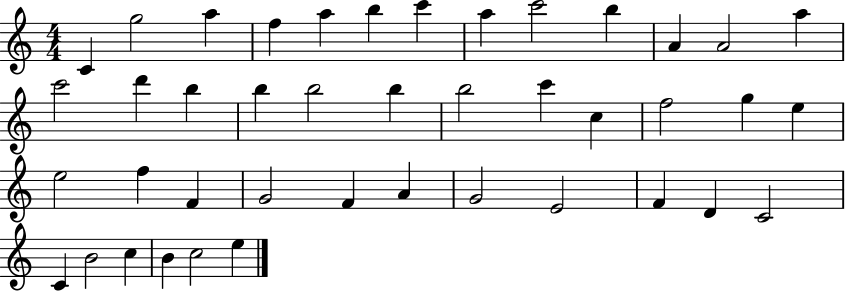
{
  \clef treble
  \numericTimeSignature
  \time 4/4
  \key c \major
  c'4 g''2 a''4 | f''4 a''4 b''4 c'''4 | a''4 c'''2 b''4 | a'4 a'2 a''4 | \break c'''2 d'''4 b''4 | b''4 b''2 b''4 | b''2 c'''4 c''4 | f''2 g''4 e''4 | \break e''2 f''4 f'4 | g'2 f'4 a'4 | g'2 e'2 | f'4 d'4 c'2 | \break c'4 b'2 c''4 | b'4 c''2 e''4 | \bar "|."
}